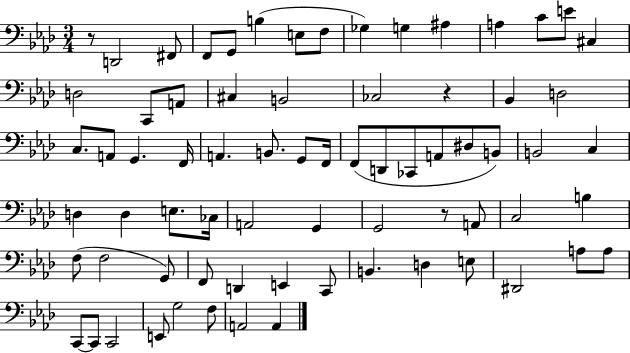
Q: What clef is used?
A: bass